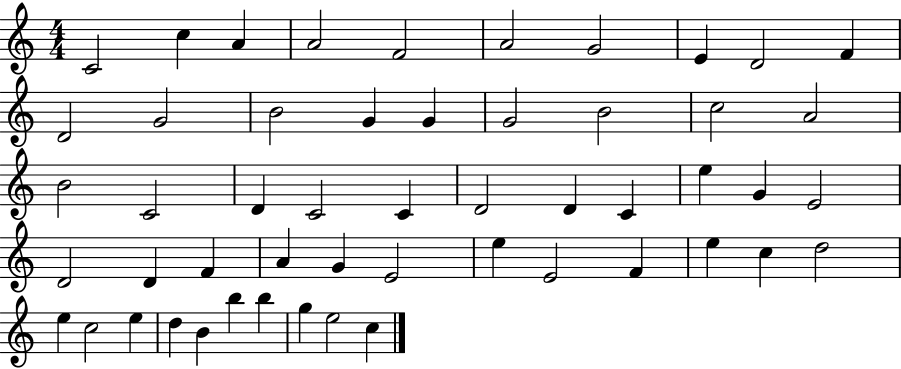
X:1
T:
M:4/4
L:1/8
K:C
C4 c2 A2 | A4 F4 | A4 G4 | E2 D4 F2 |
D4 G4 | B4 G2 G2 | G4 B4 | c4 A4 |
B4 C4 | D2 C4 C2 | D4 D2 C2 | e2 G2 E4 |
D4 D2 F2 | A2 G2 E4 | e2 E4 F2 | e2 c2 d4 |
e2 c4 e2 | d2 B2 b2 b2 | g2 e4 c2 |]